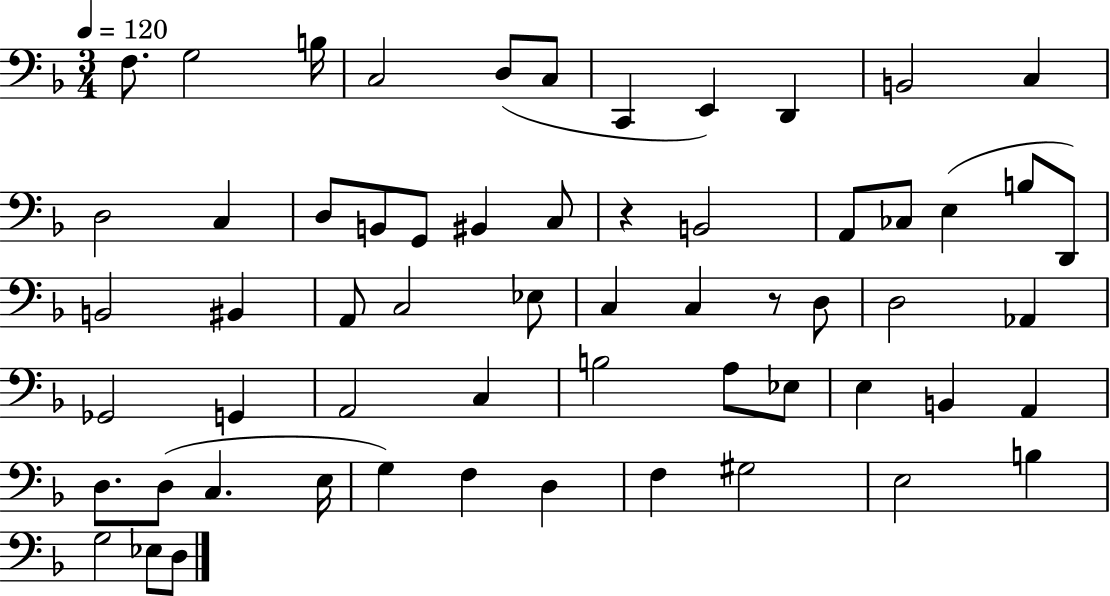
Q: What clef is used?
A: bass